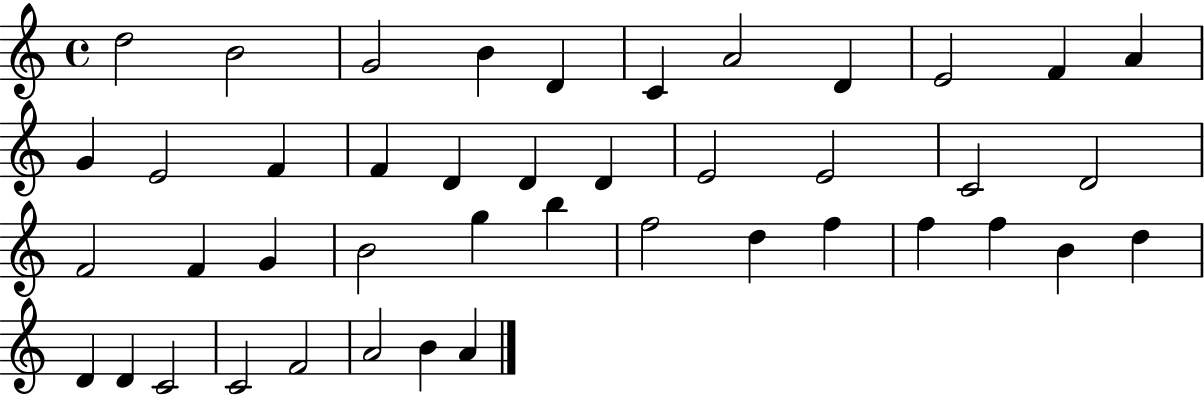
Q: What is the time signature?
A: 4/4